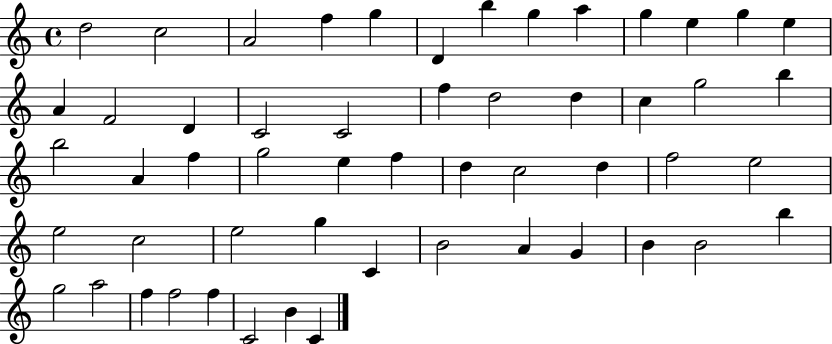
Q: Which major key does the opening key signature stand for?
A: C major